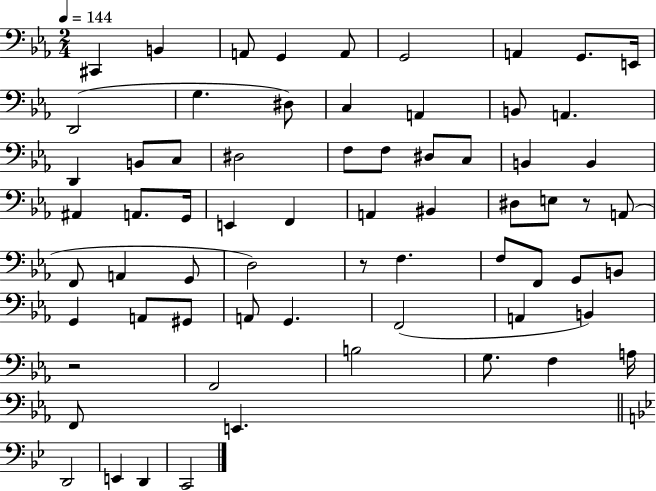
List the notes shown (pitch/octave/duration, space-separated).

C#2/q B2/q A2/e G2/q A2/e G2/h A2/q G2/e. E2/s D2/h G3/q. D#3/e C3/q A2/q B2/e A2/q. D2/q B2/e C3/e D#3/h F3/e F3/e D#3/e C3/e B2/q B2/q A#2/q A2/e. G2/s E2/q F2/q A2/q B#2/q D#3/e E3/e R/e A2/e F2/e A2/q G2/e D3/h R/e F3/q. F3/e F2/e G2/e B2/e G2/q A2/e G#2/e A2/e G2/q. F2/h A2/q B2/q R/h F2/h B3/h G3/e. F3/q A3/s F2/e E2/q. D2/h E2/q D2/q C2/h